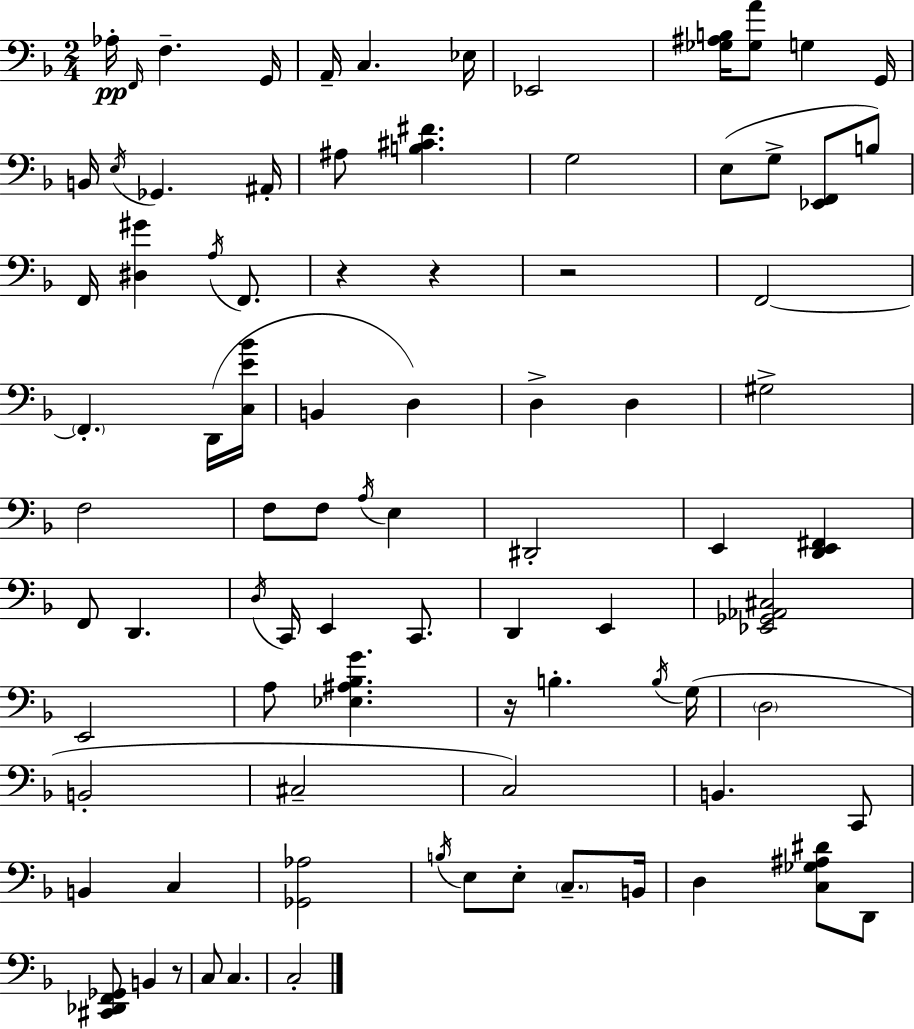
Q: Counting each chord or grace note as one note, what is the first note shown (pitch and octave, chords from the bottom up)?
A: Ab3